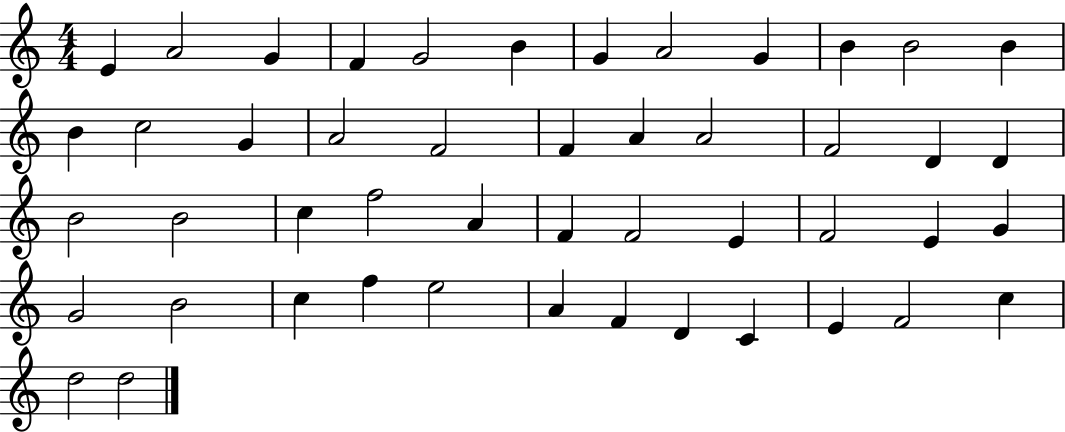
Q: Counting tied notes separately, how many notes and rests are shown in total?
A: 48